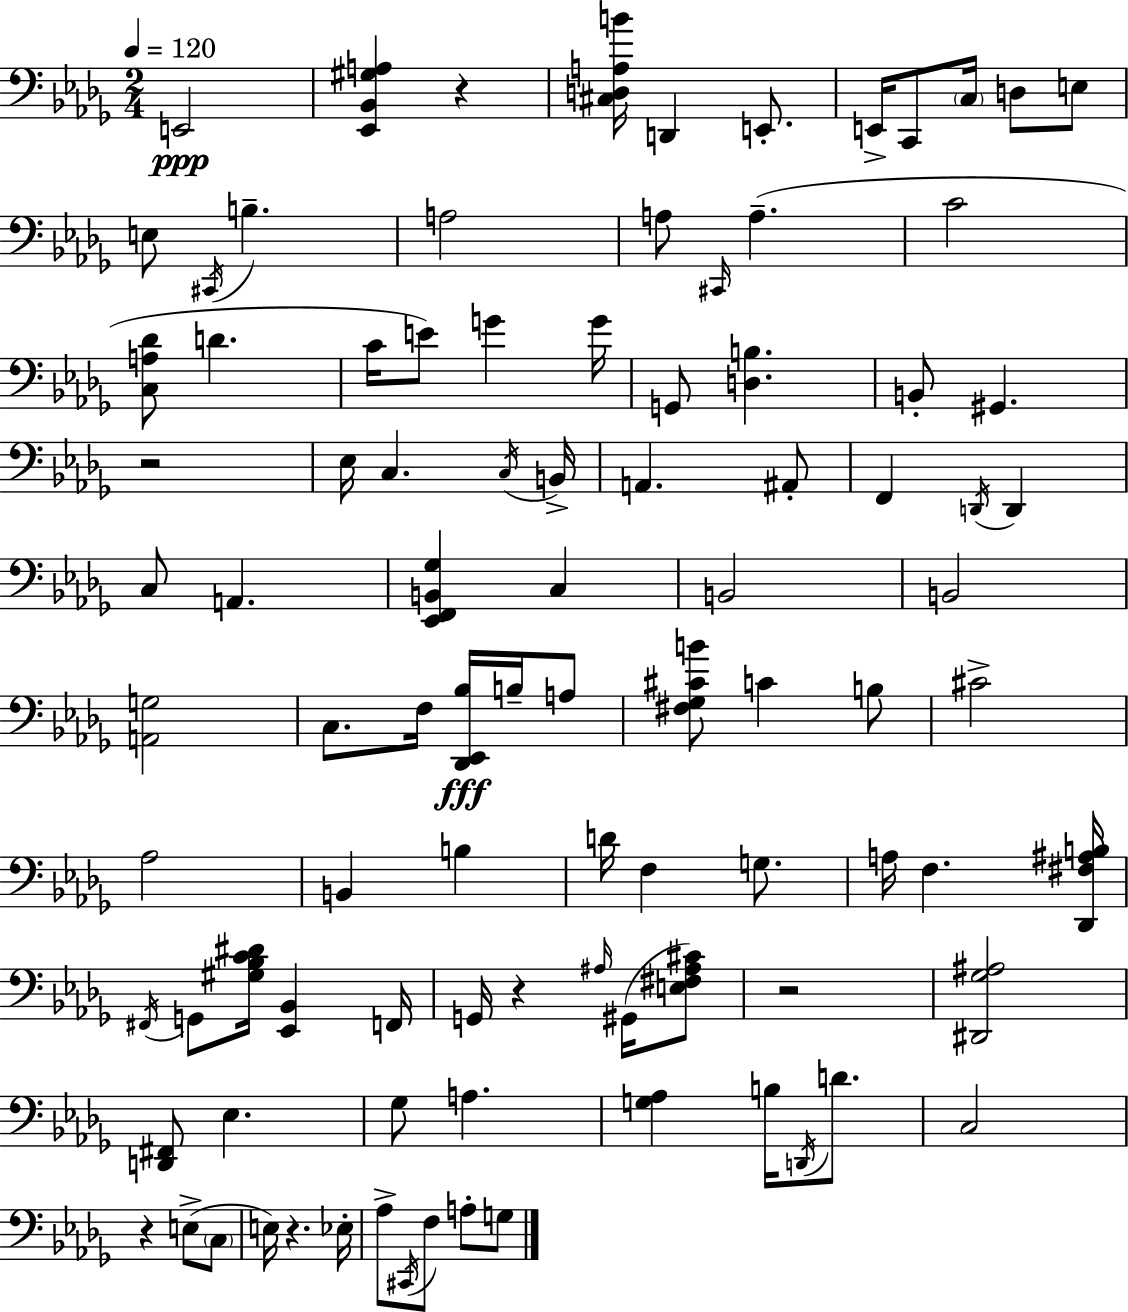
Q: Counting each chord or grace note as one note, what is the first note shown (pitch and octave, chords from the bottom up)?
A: E2